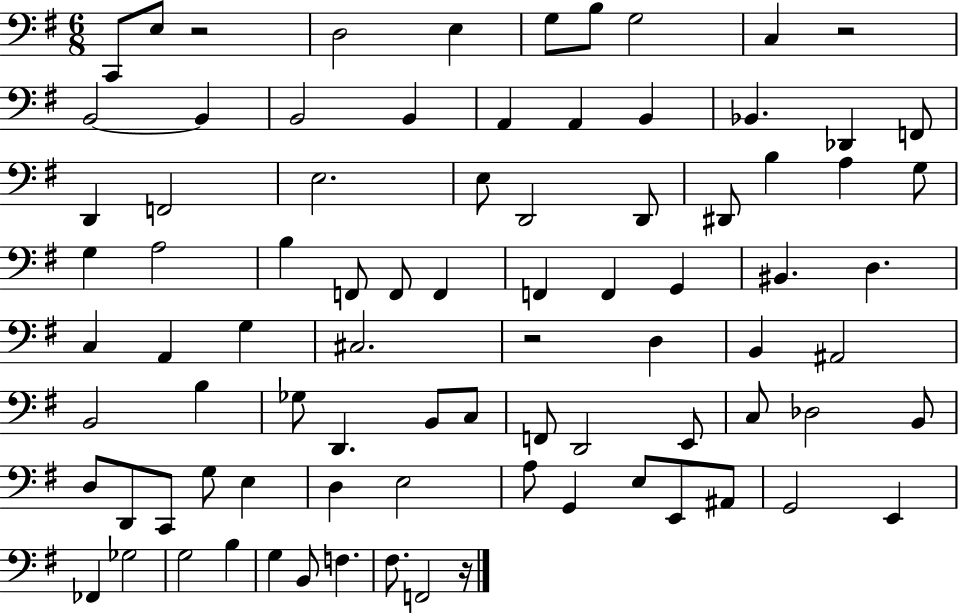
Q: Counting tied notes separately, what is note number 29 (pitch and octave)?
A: G3